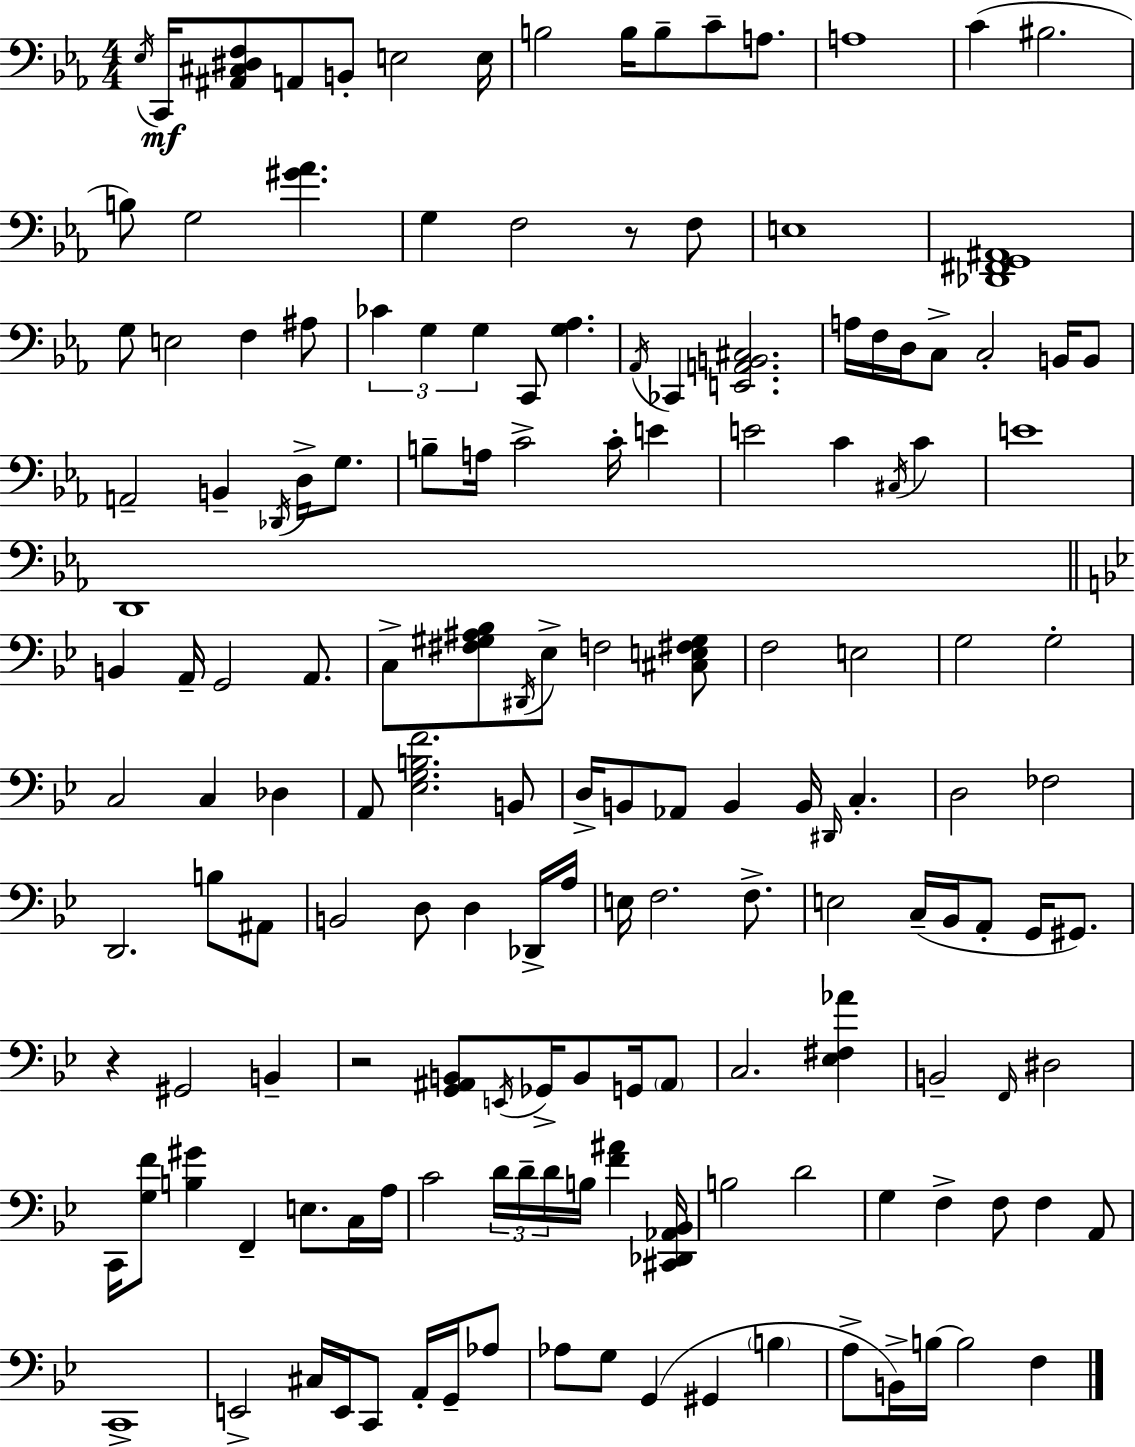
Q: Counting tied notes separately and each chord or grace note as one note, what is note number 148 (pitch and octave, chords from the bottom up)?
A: G3